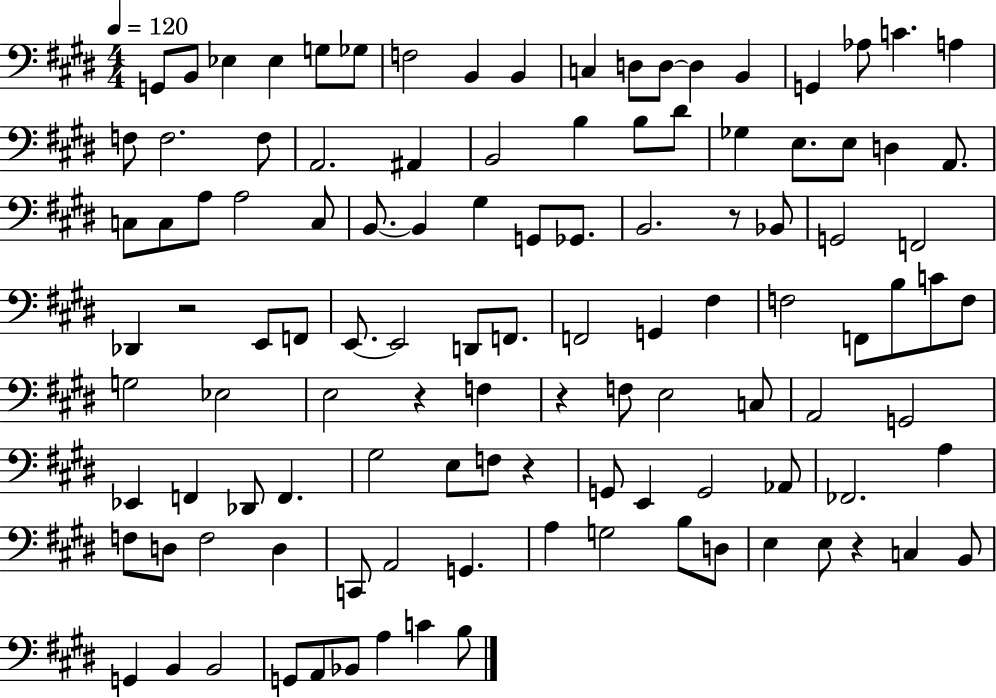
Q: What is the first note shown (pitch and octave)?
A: G2